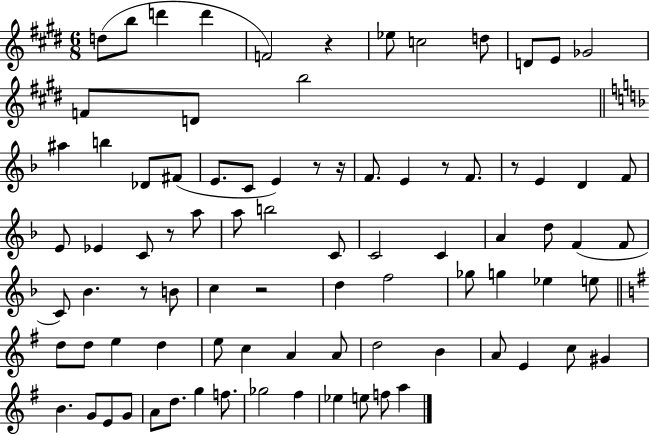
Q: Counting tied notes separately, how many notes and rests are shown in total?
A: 86